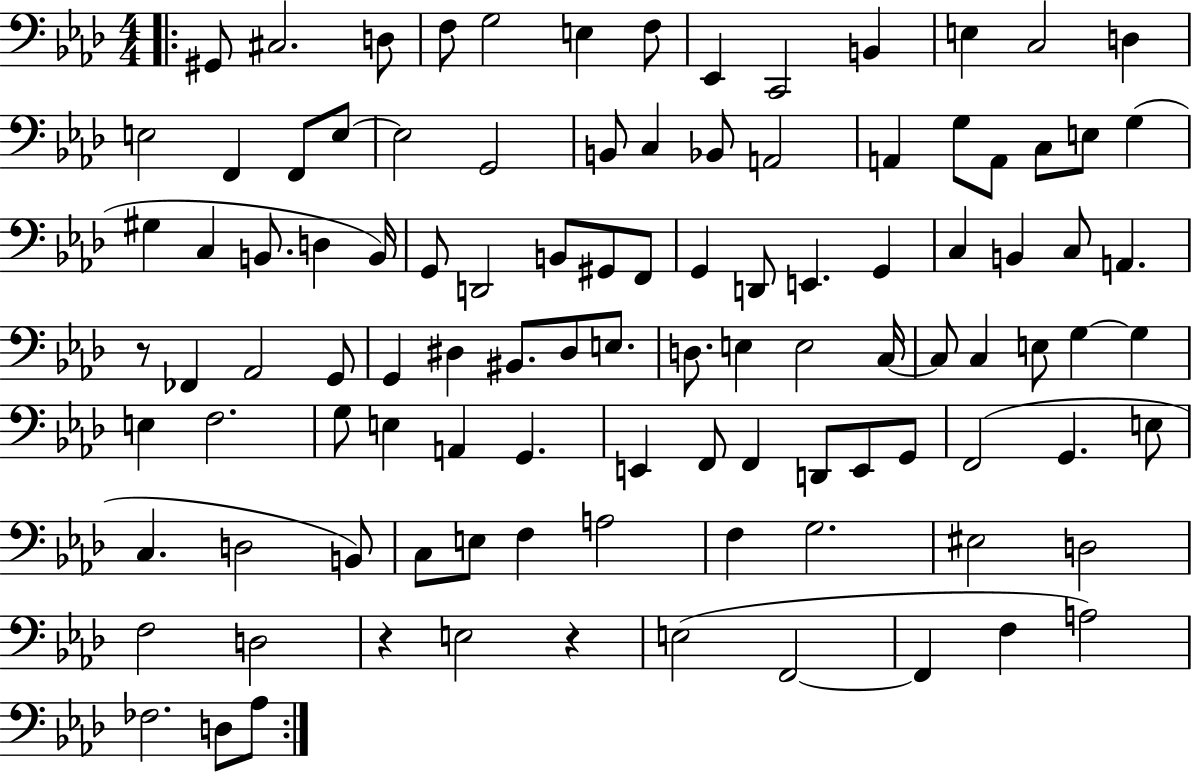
G#2/e C#3/h. D3/e F3/e G3/h E3/q F3/e Eb2/q C2/h B2/q E3/q C3/h D3/q E3/h F2/q F2/e E3/e E3/h G2/h B2/e C3/q Bb2/e A2/h A2/q G3/e A2/e C3/e E3/e G3/q G#3/q C3/q B2/e. D3/q B2/s G2/e D2/h B2/e G#2/e F2/e G2/q D2/e E2/q. G2/q C3/q B2/q C3/e A2/q. R/e Fb2/q Ab2/h G2/e G2/q D#3/q B#2/e. D#3/e E3/e. D3/e. E3/q E3/h C3/s C3/e C3/q E3/e G3/q G3/q E3/q F3/h. G3/e E3/q A2/q G2/q. E2/q F2/e F2/q D2/e E2/e G2/e F2/h G2/q. E3/e C3/q. D3/h B2/e C3/e E3/e F3/q A3/h F3/q G3/h. E#3/h D3/h F3/h D3/h R/q E3/h R/q E3/h F2/h F2/q F3/q A3/h Fb3/h. D3/e Ab3/e